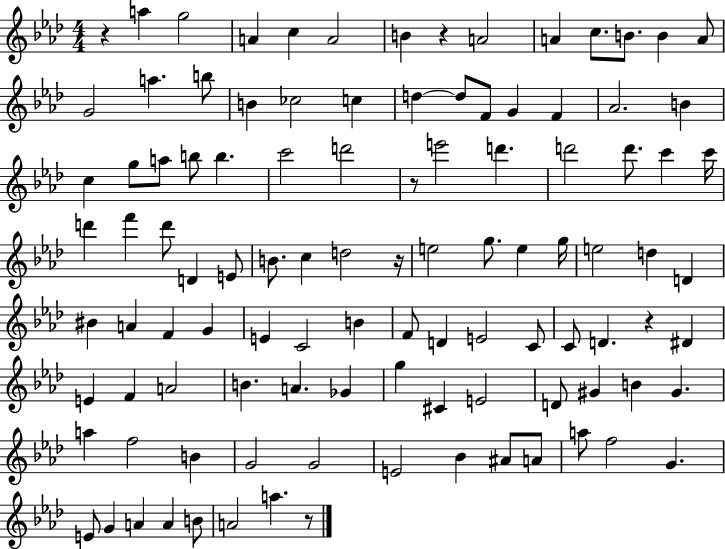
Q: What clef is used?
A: treble